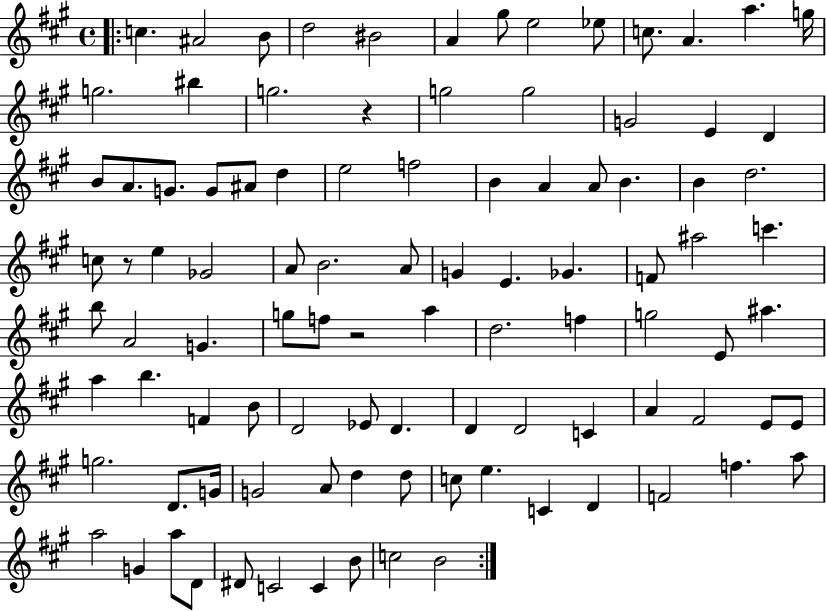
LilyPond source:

{
  \clef treble
  \time 4/4
  \defaultTimeSignature
  \key a \major
  \repeat volta 2 { \bar ".|:" c''4. ais'2 b'8 | d''2 bis'2 | a'4 gis''8 e''2 ees''8 | c''8. a'4. a''4. g''16 | \break g''2. bis''4 | g''2. r4 | g''2 g''2 | g'2 e'4 d'4 | \break b'8 a'8. g'8. g'8 ais'8 d''4 | e''2 f''2 | b'4 a'4 a'8 b'4. | b'4 d''2. | \break c''8 r8 e''4 ges'2 | a'8 b'2. a'8 | g'4 e'4. ges'4. | f'8 ais''2 c'''4. | \break b''8 a'2 g'4. | g''8 f''8 r2 a''4 | d''2. f''4 | g''2 e'8 ais''4. | \break a''4 b''4. f'4 b'8 | d'2 ees'8 d'4. | d'4 d'2 c'4 | a'4 fis'2 e'8 e'8 | \break g''2. d'8. g'16 | g'2 a'8 d''4 d''8 | c''8 e''4. c'4 d'4 | f'2 f''4. a''8 | \break a''2 g'4 a''8 d'8 | dis'8 c'2 c'4 b'8 | c''2 b'2 | }
}